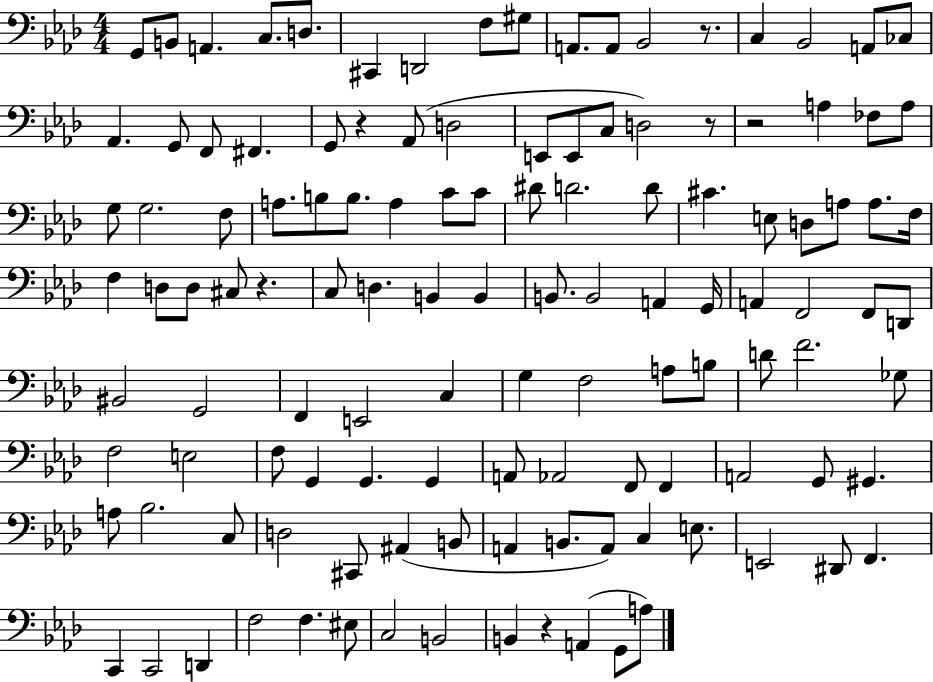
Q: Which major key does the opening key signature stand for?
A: Ab major